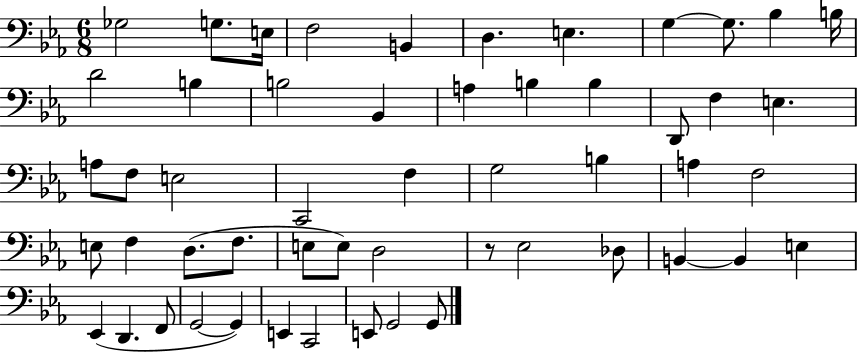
X:1
T:
M:6/8
L:1/8
K:Eb clef=bass
_G,4 =G,3/2 =E,/2 | F,4 =B,,2 | D,3 =E,3 | G,2- G,3/2 B,2 =B,/2 |
D4 =B,2 | =B,4 _B,,2 | =A,2 =B,2 =B,2 | D,, F,2 =E,3 |
=A, F, =E,4 | C,,4 F,2 | G,4 =B,2 | =A,2 F,4 |
=E, F,2 (D,3/2 F,3/2 | =E, =E,) D,4 | z E,4 _D, | =B,,2- =B,,2 =E,2 |
(E,,2 D,,3 F,, | G,,4- G,,2) | =E,,2 C,,4 | =E,, G,,4 G,, |]